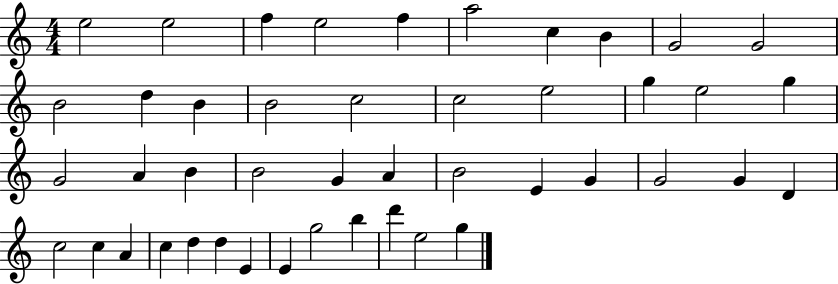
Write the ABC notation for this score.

X:1
T:
M:4/4
L:1/8
K:C
e4 e4 | f2 e4 f2 | a4 c2 B2 | G4 G4 |
B4 d2 B2 | B4 c4 | c4 e4 | g2 e4 g2 |
G4 A2 B2 | B4 G2 A2 | B4 E2 G2 | G4 G2 D2 |
c4 c2 A2 | c2 d2 d2 E2 | E2 g4 b2 | d'2 e4 g2 |]